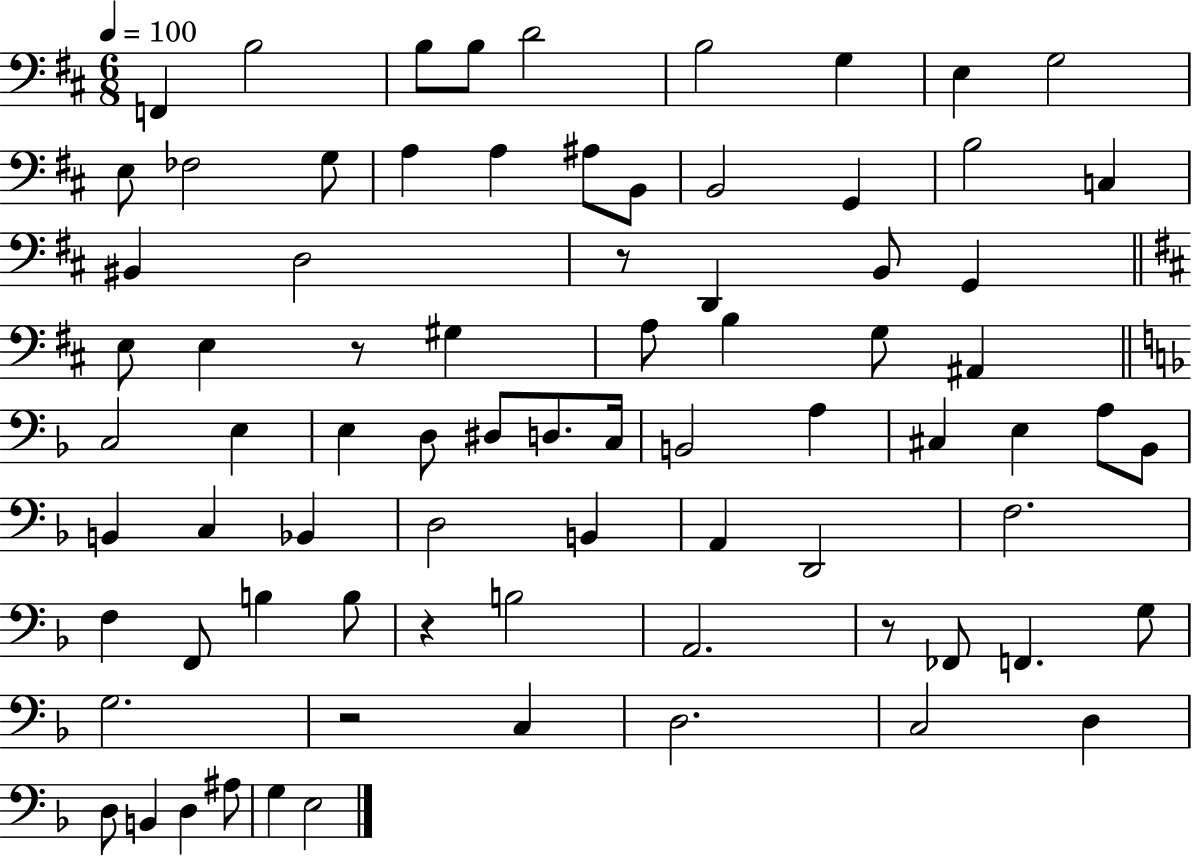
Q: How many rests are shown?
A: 5